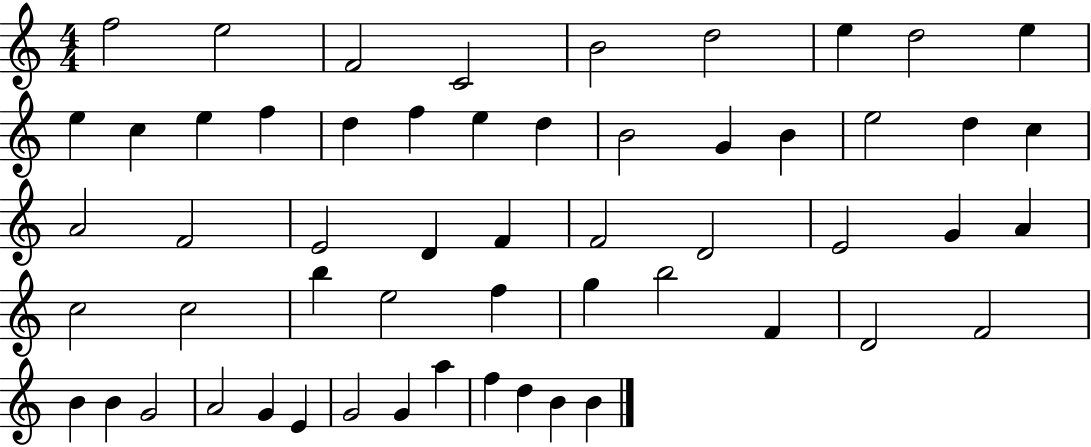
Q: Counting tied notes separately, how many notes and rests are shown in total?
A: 56